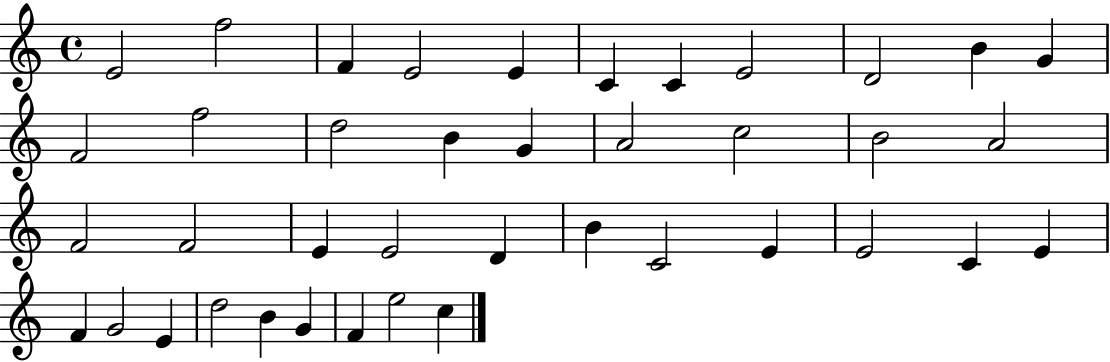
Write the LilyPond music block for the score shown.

{
  \clef treble
  \time 4/4
  \defaultTimeSignature
  \key c \major
  e'2 f''2 | f'4 e'2 e'4 | c'4 c'4 e'2 | d'2 b'4 g'4 | \break f'2 f''2 | d''2 b'4 g'4 | a'2 c''2 | b'2 a'2 | \break f'2 f'2 | e'4 e'2 d'4 | b'4 c'2 e'4 | e'2 c'4 e'4 | \break f'4 g'2 e'4 | d''2 b'4 g'4 | f'4 e''2 c''4 | \bar "|."
}